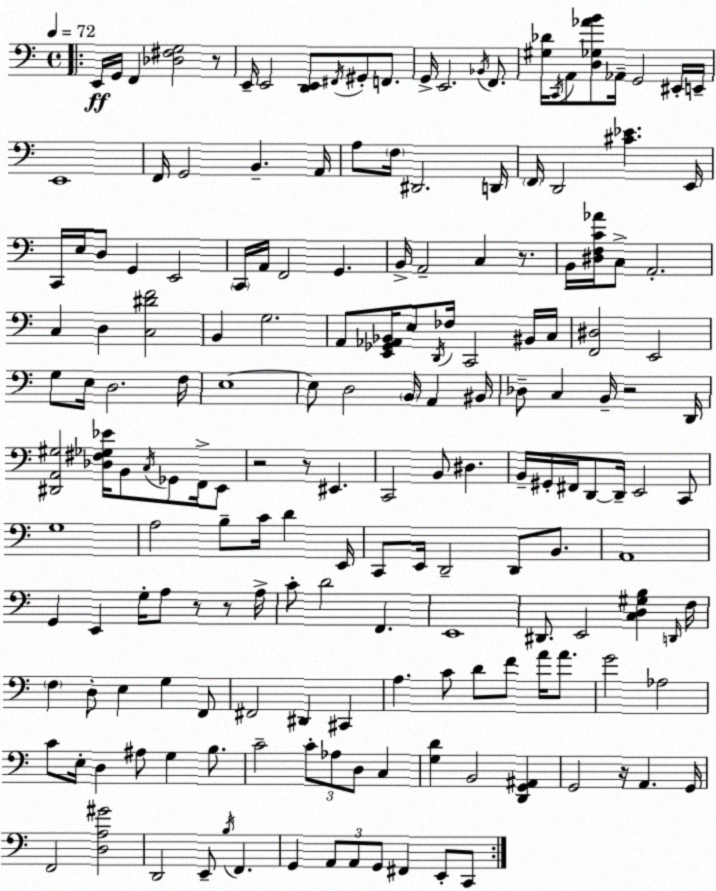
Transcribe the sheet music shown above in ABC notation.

X:1
T:
M:C
L:1/8
Q:1/4=72
K:Am clef=bass
|: !ff!E,,/2 G,,/2 F,,2 [_D,^F,G,]4 z | !tenuto!E,,/2 E,,4 [D,,E,,] {/^F,,/2} .^G,, =F,,3/2 | !accent!G,,/2 E,,6 {/_B,,/2} F,,3/2 | [^G,_D]/2 {/C,,/2} A,, [=D,_G,_AB] !tenuto!_A,,/2 =G,,4 .^E,,/2 !tenuto!=E,,/2 |
E,,8 | F,,/2 G,,4 !tenuto!B,,3 A,,/2 | A, F,/2 ^D,,6 =D,,/2 | F,,/2 D,,4 [^C_E]3 =E,,/2 |
C,,/2 E,/2 D, G,,2 E,,4 | C,,/2 A,,/2 F,,4 G,,3 | !accent!B,,/2 !tenuto!A,,4 C,2 z3/2 | B,,/2 [^D,F,C_A]/2 !accent!C, .=A,,6 |
C,2 D,2 [C,^DF]4 | B,,2 G,6 | A,, [E,,_G,,_A,,_B,,]/2 E, {/D,,/2} _F,/2 C,,4 ^B,,/2 C,/2 | [F,,^D,]4 E,,4 |
G, E,/2 D,6 F,/2 | E,8- | E, D,4 B,,/2 A,,2 ^B,,/2 | !tenuto!_D, C,2 !tenuto!B,,/2 z4 =D,,/2 |
[^D,,A,,^G,]4 [_D,^F,_G,_E]/2 B,, {/C,/2} _G,, !accent!=F,,/2 =E,, | z4 z ^E,,3 | C,,4 B,, ^D,3 | !tenuto!B,,/2 .^G,,/2 ^F,,/2 D,,- !tenuto!D,,/2 E,,4 C,, |
G,8 | A,4 !tenuto!B, C/2 D2 E,,/2 | C,, E,,/2 !tenuto!D,,4 D,, B,,3/2 | A,,8 |
G,,2 E,,2 .G,/2 A, z z !accent!A,/2 | .C D4 F,,3 | E,,8 | ^D,,3/2 E,,4 [C,=D,^G,B,]2 {=D,,/2} F,/2 |
F,2 .D, E,2 G,2 F,, | ^F,,4 ^D,,2 ^C,,2 | A,3 C D F A/2 A3/2 | G4 _A,4 |
C .E,/2 D,2 ^A, G,2 B,3/2 | !tenuto!C4 (3.C _A, D, C,2 | [G,D]2 B,,4 [D,,G,,^A,,]2 | G,,4 z/2 A,,3 G,,/2 |
F,,4 [D,A,^G]4 | D,,4 !tenuto!E,, {/B,/2} F,,3 | G,,2 (3A,, A,, G,, ^F,,2 .E,, C,, :|